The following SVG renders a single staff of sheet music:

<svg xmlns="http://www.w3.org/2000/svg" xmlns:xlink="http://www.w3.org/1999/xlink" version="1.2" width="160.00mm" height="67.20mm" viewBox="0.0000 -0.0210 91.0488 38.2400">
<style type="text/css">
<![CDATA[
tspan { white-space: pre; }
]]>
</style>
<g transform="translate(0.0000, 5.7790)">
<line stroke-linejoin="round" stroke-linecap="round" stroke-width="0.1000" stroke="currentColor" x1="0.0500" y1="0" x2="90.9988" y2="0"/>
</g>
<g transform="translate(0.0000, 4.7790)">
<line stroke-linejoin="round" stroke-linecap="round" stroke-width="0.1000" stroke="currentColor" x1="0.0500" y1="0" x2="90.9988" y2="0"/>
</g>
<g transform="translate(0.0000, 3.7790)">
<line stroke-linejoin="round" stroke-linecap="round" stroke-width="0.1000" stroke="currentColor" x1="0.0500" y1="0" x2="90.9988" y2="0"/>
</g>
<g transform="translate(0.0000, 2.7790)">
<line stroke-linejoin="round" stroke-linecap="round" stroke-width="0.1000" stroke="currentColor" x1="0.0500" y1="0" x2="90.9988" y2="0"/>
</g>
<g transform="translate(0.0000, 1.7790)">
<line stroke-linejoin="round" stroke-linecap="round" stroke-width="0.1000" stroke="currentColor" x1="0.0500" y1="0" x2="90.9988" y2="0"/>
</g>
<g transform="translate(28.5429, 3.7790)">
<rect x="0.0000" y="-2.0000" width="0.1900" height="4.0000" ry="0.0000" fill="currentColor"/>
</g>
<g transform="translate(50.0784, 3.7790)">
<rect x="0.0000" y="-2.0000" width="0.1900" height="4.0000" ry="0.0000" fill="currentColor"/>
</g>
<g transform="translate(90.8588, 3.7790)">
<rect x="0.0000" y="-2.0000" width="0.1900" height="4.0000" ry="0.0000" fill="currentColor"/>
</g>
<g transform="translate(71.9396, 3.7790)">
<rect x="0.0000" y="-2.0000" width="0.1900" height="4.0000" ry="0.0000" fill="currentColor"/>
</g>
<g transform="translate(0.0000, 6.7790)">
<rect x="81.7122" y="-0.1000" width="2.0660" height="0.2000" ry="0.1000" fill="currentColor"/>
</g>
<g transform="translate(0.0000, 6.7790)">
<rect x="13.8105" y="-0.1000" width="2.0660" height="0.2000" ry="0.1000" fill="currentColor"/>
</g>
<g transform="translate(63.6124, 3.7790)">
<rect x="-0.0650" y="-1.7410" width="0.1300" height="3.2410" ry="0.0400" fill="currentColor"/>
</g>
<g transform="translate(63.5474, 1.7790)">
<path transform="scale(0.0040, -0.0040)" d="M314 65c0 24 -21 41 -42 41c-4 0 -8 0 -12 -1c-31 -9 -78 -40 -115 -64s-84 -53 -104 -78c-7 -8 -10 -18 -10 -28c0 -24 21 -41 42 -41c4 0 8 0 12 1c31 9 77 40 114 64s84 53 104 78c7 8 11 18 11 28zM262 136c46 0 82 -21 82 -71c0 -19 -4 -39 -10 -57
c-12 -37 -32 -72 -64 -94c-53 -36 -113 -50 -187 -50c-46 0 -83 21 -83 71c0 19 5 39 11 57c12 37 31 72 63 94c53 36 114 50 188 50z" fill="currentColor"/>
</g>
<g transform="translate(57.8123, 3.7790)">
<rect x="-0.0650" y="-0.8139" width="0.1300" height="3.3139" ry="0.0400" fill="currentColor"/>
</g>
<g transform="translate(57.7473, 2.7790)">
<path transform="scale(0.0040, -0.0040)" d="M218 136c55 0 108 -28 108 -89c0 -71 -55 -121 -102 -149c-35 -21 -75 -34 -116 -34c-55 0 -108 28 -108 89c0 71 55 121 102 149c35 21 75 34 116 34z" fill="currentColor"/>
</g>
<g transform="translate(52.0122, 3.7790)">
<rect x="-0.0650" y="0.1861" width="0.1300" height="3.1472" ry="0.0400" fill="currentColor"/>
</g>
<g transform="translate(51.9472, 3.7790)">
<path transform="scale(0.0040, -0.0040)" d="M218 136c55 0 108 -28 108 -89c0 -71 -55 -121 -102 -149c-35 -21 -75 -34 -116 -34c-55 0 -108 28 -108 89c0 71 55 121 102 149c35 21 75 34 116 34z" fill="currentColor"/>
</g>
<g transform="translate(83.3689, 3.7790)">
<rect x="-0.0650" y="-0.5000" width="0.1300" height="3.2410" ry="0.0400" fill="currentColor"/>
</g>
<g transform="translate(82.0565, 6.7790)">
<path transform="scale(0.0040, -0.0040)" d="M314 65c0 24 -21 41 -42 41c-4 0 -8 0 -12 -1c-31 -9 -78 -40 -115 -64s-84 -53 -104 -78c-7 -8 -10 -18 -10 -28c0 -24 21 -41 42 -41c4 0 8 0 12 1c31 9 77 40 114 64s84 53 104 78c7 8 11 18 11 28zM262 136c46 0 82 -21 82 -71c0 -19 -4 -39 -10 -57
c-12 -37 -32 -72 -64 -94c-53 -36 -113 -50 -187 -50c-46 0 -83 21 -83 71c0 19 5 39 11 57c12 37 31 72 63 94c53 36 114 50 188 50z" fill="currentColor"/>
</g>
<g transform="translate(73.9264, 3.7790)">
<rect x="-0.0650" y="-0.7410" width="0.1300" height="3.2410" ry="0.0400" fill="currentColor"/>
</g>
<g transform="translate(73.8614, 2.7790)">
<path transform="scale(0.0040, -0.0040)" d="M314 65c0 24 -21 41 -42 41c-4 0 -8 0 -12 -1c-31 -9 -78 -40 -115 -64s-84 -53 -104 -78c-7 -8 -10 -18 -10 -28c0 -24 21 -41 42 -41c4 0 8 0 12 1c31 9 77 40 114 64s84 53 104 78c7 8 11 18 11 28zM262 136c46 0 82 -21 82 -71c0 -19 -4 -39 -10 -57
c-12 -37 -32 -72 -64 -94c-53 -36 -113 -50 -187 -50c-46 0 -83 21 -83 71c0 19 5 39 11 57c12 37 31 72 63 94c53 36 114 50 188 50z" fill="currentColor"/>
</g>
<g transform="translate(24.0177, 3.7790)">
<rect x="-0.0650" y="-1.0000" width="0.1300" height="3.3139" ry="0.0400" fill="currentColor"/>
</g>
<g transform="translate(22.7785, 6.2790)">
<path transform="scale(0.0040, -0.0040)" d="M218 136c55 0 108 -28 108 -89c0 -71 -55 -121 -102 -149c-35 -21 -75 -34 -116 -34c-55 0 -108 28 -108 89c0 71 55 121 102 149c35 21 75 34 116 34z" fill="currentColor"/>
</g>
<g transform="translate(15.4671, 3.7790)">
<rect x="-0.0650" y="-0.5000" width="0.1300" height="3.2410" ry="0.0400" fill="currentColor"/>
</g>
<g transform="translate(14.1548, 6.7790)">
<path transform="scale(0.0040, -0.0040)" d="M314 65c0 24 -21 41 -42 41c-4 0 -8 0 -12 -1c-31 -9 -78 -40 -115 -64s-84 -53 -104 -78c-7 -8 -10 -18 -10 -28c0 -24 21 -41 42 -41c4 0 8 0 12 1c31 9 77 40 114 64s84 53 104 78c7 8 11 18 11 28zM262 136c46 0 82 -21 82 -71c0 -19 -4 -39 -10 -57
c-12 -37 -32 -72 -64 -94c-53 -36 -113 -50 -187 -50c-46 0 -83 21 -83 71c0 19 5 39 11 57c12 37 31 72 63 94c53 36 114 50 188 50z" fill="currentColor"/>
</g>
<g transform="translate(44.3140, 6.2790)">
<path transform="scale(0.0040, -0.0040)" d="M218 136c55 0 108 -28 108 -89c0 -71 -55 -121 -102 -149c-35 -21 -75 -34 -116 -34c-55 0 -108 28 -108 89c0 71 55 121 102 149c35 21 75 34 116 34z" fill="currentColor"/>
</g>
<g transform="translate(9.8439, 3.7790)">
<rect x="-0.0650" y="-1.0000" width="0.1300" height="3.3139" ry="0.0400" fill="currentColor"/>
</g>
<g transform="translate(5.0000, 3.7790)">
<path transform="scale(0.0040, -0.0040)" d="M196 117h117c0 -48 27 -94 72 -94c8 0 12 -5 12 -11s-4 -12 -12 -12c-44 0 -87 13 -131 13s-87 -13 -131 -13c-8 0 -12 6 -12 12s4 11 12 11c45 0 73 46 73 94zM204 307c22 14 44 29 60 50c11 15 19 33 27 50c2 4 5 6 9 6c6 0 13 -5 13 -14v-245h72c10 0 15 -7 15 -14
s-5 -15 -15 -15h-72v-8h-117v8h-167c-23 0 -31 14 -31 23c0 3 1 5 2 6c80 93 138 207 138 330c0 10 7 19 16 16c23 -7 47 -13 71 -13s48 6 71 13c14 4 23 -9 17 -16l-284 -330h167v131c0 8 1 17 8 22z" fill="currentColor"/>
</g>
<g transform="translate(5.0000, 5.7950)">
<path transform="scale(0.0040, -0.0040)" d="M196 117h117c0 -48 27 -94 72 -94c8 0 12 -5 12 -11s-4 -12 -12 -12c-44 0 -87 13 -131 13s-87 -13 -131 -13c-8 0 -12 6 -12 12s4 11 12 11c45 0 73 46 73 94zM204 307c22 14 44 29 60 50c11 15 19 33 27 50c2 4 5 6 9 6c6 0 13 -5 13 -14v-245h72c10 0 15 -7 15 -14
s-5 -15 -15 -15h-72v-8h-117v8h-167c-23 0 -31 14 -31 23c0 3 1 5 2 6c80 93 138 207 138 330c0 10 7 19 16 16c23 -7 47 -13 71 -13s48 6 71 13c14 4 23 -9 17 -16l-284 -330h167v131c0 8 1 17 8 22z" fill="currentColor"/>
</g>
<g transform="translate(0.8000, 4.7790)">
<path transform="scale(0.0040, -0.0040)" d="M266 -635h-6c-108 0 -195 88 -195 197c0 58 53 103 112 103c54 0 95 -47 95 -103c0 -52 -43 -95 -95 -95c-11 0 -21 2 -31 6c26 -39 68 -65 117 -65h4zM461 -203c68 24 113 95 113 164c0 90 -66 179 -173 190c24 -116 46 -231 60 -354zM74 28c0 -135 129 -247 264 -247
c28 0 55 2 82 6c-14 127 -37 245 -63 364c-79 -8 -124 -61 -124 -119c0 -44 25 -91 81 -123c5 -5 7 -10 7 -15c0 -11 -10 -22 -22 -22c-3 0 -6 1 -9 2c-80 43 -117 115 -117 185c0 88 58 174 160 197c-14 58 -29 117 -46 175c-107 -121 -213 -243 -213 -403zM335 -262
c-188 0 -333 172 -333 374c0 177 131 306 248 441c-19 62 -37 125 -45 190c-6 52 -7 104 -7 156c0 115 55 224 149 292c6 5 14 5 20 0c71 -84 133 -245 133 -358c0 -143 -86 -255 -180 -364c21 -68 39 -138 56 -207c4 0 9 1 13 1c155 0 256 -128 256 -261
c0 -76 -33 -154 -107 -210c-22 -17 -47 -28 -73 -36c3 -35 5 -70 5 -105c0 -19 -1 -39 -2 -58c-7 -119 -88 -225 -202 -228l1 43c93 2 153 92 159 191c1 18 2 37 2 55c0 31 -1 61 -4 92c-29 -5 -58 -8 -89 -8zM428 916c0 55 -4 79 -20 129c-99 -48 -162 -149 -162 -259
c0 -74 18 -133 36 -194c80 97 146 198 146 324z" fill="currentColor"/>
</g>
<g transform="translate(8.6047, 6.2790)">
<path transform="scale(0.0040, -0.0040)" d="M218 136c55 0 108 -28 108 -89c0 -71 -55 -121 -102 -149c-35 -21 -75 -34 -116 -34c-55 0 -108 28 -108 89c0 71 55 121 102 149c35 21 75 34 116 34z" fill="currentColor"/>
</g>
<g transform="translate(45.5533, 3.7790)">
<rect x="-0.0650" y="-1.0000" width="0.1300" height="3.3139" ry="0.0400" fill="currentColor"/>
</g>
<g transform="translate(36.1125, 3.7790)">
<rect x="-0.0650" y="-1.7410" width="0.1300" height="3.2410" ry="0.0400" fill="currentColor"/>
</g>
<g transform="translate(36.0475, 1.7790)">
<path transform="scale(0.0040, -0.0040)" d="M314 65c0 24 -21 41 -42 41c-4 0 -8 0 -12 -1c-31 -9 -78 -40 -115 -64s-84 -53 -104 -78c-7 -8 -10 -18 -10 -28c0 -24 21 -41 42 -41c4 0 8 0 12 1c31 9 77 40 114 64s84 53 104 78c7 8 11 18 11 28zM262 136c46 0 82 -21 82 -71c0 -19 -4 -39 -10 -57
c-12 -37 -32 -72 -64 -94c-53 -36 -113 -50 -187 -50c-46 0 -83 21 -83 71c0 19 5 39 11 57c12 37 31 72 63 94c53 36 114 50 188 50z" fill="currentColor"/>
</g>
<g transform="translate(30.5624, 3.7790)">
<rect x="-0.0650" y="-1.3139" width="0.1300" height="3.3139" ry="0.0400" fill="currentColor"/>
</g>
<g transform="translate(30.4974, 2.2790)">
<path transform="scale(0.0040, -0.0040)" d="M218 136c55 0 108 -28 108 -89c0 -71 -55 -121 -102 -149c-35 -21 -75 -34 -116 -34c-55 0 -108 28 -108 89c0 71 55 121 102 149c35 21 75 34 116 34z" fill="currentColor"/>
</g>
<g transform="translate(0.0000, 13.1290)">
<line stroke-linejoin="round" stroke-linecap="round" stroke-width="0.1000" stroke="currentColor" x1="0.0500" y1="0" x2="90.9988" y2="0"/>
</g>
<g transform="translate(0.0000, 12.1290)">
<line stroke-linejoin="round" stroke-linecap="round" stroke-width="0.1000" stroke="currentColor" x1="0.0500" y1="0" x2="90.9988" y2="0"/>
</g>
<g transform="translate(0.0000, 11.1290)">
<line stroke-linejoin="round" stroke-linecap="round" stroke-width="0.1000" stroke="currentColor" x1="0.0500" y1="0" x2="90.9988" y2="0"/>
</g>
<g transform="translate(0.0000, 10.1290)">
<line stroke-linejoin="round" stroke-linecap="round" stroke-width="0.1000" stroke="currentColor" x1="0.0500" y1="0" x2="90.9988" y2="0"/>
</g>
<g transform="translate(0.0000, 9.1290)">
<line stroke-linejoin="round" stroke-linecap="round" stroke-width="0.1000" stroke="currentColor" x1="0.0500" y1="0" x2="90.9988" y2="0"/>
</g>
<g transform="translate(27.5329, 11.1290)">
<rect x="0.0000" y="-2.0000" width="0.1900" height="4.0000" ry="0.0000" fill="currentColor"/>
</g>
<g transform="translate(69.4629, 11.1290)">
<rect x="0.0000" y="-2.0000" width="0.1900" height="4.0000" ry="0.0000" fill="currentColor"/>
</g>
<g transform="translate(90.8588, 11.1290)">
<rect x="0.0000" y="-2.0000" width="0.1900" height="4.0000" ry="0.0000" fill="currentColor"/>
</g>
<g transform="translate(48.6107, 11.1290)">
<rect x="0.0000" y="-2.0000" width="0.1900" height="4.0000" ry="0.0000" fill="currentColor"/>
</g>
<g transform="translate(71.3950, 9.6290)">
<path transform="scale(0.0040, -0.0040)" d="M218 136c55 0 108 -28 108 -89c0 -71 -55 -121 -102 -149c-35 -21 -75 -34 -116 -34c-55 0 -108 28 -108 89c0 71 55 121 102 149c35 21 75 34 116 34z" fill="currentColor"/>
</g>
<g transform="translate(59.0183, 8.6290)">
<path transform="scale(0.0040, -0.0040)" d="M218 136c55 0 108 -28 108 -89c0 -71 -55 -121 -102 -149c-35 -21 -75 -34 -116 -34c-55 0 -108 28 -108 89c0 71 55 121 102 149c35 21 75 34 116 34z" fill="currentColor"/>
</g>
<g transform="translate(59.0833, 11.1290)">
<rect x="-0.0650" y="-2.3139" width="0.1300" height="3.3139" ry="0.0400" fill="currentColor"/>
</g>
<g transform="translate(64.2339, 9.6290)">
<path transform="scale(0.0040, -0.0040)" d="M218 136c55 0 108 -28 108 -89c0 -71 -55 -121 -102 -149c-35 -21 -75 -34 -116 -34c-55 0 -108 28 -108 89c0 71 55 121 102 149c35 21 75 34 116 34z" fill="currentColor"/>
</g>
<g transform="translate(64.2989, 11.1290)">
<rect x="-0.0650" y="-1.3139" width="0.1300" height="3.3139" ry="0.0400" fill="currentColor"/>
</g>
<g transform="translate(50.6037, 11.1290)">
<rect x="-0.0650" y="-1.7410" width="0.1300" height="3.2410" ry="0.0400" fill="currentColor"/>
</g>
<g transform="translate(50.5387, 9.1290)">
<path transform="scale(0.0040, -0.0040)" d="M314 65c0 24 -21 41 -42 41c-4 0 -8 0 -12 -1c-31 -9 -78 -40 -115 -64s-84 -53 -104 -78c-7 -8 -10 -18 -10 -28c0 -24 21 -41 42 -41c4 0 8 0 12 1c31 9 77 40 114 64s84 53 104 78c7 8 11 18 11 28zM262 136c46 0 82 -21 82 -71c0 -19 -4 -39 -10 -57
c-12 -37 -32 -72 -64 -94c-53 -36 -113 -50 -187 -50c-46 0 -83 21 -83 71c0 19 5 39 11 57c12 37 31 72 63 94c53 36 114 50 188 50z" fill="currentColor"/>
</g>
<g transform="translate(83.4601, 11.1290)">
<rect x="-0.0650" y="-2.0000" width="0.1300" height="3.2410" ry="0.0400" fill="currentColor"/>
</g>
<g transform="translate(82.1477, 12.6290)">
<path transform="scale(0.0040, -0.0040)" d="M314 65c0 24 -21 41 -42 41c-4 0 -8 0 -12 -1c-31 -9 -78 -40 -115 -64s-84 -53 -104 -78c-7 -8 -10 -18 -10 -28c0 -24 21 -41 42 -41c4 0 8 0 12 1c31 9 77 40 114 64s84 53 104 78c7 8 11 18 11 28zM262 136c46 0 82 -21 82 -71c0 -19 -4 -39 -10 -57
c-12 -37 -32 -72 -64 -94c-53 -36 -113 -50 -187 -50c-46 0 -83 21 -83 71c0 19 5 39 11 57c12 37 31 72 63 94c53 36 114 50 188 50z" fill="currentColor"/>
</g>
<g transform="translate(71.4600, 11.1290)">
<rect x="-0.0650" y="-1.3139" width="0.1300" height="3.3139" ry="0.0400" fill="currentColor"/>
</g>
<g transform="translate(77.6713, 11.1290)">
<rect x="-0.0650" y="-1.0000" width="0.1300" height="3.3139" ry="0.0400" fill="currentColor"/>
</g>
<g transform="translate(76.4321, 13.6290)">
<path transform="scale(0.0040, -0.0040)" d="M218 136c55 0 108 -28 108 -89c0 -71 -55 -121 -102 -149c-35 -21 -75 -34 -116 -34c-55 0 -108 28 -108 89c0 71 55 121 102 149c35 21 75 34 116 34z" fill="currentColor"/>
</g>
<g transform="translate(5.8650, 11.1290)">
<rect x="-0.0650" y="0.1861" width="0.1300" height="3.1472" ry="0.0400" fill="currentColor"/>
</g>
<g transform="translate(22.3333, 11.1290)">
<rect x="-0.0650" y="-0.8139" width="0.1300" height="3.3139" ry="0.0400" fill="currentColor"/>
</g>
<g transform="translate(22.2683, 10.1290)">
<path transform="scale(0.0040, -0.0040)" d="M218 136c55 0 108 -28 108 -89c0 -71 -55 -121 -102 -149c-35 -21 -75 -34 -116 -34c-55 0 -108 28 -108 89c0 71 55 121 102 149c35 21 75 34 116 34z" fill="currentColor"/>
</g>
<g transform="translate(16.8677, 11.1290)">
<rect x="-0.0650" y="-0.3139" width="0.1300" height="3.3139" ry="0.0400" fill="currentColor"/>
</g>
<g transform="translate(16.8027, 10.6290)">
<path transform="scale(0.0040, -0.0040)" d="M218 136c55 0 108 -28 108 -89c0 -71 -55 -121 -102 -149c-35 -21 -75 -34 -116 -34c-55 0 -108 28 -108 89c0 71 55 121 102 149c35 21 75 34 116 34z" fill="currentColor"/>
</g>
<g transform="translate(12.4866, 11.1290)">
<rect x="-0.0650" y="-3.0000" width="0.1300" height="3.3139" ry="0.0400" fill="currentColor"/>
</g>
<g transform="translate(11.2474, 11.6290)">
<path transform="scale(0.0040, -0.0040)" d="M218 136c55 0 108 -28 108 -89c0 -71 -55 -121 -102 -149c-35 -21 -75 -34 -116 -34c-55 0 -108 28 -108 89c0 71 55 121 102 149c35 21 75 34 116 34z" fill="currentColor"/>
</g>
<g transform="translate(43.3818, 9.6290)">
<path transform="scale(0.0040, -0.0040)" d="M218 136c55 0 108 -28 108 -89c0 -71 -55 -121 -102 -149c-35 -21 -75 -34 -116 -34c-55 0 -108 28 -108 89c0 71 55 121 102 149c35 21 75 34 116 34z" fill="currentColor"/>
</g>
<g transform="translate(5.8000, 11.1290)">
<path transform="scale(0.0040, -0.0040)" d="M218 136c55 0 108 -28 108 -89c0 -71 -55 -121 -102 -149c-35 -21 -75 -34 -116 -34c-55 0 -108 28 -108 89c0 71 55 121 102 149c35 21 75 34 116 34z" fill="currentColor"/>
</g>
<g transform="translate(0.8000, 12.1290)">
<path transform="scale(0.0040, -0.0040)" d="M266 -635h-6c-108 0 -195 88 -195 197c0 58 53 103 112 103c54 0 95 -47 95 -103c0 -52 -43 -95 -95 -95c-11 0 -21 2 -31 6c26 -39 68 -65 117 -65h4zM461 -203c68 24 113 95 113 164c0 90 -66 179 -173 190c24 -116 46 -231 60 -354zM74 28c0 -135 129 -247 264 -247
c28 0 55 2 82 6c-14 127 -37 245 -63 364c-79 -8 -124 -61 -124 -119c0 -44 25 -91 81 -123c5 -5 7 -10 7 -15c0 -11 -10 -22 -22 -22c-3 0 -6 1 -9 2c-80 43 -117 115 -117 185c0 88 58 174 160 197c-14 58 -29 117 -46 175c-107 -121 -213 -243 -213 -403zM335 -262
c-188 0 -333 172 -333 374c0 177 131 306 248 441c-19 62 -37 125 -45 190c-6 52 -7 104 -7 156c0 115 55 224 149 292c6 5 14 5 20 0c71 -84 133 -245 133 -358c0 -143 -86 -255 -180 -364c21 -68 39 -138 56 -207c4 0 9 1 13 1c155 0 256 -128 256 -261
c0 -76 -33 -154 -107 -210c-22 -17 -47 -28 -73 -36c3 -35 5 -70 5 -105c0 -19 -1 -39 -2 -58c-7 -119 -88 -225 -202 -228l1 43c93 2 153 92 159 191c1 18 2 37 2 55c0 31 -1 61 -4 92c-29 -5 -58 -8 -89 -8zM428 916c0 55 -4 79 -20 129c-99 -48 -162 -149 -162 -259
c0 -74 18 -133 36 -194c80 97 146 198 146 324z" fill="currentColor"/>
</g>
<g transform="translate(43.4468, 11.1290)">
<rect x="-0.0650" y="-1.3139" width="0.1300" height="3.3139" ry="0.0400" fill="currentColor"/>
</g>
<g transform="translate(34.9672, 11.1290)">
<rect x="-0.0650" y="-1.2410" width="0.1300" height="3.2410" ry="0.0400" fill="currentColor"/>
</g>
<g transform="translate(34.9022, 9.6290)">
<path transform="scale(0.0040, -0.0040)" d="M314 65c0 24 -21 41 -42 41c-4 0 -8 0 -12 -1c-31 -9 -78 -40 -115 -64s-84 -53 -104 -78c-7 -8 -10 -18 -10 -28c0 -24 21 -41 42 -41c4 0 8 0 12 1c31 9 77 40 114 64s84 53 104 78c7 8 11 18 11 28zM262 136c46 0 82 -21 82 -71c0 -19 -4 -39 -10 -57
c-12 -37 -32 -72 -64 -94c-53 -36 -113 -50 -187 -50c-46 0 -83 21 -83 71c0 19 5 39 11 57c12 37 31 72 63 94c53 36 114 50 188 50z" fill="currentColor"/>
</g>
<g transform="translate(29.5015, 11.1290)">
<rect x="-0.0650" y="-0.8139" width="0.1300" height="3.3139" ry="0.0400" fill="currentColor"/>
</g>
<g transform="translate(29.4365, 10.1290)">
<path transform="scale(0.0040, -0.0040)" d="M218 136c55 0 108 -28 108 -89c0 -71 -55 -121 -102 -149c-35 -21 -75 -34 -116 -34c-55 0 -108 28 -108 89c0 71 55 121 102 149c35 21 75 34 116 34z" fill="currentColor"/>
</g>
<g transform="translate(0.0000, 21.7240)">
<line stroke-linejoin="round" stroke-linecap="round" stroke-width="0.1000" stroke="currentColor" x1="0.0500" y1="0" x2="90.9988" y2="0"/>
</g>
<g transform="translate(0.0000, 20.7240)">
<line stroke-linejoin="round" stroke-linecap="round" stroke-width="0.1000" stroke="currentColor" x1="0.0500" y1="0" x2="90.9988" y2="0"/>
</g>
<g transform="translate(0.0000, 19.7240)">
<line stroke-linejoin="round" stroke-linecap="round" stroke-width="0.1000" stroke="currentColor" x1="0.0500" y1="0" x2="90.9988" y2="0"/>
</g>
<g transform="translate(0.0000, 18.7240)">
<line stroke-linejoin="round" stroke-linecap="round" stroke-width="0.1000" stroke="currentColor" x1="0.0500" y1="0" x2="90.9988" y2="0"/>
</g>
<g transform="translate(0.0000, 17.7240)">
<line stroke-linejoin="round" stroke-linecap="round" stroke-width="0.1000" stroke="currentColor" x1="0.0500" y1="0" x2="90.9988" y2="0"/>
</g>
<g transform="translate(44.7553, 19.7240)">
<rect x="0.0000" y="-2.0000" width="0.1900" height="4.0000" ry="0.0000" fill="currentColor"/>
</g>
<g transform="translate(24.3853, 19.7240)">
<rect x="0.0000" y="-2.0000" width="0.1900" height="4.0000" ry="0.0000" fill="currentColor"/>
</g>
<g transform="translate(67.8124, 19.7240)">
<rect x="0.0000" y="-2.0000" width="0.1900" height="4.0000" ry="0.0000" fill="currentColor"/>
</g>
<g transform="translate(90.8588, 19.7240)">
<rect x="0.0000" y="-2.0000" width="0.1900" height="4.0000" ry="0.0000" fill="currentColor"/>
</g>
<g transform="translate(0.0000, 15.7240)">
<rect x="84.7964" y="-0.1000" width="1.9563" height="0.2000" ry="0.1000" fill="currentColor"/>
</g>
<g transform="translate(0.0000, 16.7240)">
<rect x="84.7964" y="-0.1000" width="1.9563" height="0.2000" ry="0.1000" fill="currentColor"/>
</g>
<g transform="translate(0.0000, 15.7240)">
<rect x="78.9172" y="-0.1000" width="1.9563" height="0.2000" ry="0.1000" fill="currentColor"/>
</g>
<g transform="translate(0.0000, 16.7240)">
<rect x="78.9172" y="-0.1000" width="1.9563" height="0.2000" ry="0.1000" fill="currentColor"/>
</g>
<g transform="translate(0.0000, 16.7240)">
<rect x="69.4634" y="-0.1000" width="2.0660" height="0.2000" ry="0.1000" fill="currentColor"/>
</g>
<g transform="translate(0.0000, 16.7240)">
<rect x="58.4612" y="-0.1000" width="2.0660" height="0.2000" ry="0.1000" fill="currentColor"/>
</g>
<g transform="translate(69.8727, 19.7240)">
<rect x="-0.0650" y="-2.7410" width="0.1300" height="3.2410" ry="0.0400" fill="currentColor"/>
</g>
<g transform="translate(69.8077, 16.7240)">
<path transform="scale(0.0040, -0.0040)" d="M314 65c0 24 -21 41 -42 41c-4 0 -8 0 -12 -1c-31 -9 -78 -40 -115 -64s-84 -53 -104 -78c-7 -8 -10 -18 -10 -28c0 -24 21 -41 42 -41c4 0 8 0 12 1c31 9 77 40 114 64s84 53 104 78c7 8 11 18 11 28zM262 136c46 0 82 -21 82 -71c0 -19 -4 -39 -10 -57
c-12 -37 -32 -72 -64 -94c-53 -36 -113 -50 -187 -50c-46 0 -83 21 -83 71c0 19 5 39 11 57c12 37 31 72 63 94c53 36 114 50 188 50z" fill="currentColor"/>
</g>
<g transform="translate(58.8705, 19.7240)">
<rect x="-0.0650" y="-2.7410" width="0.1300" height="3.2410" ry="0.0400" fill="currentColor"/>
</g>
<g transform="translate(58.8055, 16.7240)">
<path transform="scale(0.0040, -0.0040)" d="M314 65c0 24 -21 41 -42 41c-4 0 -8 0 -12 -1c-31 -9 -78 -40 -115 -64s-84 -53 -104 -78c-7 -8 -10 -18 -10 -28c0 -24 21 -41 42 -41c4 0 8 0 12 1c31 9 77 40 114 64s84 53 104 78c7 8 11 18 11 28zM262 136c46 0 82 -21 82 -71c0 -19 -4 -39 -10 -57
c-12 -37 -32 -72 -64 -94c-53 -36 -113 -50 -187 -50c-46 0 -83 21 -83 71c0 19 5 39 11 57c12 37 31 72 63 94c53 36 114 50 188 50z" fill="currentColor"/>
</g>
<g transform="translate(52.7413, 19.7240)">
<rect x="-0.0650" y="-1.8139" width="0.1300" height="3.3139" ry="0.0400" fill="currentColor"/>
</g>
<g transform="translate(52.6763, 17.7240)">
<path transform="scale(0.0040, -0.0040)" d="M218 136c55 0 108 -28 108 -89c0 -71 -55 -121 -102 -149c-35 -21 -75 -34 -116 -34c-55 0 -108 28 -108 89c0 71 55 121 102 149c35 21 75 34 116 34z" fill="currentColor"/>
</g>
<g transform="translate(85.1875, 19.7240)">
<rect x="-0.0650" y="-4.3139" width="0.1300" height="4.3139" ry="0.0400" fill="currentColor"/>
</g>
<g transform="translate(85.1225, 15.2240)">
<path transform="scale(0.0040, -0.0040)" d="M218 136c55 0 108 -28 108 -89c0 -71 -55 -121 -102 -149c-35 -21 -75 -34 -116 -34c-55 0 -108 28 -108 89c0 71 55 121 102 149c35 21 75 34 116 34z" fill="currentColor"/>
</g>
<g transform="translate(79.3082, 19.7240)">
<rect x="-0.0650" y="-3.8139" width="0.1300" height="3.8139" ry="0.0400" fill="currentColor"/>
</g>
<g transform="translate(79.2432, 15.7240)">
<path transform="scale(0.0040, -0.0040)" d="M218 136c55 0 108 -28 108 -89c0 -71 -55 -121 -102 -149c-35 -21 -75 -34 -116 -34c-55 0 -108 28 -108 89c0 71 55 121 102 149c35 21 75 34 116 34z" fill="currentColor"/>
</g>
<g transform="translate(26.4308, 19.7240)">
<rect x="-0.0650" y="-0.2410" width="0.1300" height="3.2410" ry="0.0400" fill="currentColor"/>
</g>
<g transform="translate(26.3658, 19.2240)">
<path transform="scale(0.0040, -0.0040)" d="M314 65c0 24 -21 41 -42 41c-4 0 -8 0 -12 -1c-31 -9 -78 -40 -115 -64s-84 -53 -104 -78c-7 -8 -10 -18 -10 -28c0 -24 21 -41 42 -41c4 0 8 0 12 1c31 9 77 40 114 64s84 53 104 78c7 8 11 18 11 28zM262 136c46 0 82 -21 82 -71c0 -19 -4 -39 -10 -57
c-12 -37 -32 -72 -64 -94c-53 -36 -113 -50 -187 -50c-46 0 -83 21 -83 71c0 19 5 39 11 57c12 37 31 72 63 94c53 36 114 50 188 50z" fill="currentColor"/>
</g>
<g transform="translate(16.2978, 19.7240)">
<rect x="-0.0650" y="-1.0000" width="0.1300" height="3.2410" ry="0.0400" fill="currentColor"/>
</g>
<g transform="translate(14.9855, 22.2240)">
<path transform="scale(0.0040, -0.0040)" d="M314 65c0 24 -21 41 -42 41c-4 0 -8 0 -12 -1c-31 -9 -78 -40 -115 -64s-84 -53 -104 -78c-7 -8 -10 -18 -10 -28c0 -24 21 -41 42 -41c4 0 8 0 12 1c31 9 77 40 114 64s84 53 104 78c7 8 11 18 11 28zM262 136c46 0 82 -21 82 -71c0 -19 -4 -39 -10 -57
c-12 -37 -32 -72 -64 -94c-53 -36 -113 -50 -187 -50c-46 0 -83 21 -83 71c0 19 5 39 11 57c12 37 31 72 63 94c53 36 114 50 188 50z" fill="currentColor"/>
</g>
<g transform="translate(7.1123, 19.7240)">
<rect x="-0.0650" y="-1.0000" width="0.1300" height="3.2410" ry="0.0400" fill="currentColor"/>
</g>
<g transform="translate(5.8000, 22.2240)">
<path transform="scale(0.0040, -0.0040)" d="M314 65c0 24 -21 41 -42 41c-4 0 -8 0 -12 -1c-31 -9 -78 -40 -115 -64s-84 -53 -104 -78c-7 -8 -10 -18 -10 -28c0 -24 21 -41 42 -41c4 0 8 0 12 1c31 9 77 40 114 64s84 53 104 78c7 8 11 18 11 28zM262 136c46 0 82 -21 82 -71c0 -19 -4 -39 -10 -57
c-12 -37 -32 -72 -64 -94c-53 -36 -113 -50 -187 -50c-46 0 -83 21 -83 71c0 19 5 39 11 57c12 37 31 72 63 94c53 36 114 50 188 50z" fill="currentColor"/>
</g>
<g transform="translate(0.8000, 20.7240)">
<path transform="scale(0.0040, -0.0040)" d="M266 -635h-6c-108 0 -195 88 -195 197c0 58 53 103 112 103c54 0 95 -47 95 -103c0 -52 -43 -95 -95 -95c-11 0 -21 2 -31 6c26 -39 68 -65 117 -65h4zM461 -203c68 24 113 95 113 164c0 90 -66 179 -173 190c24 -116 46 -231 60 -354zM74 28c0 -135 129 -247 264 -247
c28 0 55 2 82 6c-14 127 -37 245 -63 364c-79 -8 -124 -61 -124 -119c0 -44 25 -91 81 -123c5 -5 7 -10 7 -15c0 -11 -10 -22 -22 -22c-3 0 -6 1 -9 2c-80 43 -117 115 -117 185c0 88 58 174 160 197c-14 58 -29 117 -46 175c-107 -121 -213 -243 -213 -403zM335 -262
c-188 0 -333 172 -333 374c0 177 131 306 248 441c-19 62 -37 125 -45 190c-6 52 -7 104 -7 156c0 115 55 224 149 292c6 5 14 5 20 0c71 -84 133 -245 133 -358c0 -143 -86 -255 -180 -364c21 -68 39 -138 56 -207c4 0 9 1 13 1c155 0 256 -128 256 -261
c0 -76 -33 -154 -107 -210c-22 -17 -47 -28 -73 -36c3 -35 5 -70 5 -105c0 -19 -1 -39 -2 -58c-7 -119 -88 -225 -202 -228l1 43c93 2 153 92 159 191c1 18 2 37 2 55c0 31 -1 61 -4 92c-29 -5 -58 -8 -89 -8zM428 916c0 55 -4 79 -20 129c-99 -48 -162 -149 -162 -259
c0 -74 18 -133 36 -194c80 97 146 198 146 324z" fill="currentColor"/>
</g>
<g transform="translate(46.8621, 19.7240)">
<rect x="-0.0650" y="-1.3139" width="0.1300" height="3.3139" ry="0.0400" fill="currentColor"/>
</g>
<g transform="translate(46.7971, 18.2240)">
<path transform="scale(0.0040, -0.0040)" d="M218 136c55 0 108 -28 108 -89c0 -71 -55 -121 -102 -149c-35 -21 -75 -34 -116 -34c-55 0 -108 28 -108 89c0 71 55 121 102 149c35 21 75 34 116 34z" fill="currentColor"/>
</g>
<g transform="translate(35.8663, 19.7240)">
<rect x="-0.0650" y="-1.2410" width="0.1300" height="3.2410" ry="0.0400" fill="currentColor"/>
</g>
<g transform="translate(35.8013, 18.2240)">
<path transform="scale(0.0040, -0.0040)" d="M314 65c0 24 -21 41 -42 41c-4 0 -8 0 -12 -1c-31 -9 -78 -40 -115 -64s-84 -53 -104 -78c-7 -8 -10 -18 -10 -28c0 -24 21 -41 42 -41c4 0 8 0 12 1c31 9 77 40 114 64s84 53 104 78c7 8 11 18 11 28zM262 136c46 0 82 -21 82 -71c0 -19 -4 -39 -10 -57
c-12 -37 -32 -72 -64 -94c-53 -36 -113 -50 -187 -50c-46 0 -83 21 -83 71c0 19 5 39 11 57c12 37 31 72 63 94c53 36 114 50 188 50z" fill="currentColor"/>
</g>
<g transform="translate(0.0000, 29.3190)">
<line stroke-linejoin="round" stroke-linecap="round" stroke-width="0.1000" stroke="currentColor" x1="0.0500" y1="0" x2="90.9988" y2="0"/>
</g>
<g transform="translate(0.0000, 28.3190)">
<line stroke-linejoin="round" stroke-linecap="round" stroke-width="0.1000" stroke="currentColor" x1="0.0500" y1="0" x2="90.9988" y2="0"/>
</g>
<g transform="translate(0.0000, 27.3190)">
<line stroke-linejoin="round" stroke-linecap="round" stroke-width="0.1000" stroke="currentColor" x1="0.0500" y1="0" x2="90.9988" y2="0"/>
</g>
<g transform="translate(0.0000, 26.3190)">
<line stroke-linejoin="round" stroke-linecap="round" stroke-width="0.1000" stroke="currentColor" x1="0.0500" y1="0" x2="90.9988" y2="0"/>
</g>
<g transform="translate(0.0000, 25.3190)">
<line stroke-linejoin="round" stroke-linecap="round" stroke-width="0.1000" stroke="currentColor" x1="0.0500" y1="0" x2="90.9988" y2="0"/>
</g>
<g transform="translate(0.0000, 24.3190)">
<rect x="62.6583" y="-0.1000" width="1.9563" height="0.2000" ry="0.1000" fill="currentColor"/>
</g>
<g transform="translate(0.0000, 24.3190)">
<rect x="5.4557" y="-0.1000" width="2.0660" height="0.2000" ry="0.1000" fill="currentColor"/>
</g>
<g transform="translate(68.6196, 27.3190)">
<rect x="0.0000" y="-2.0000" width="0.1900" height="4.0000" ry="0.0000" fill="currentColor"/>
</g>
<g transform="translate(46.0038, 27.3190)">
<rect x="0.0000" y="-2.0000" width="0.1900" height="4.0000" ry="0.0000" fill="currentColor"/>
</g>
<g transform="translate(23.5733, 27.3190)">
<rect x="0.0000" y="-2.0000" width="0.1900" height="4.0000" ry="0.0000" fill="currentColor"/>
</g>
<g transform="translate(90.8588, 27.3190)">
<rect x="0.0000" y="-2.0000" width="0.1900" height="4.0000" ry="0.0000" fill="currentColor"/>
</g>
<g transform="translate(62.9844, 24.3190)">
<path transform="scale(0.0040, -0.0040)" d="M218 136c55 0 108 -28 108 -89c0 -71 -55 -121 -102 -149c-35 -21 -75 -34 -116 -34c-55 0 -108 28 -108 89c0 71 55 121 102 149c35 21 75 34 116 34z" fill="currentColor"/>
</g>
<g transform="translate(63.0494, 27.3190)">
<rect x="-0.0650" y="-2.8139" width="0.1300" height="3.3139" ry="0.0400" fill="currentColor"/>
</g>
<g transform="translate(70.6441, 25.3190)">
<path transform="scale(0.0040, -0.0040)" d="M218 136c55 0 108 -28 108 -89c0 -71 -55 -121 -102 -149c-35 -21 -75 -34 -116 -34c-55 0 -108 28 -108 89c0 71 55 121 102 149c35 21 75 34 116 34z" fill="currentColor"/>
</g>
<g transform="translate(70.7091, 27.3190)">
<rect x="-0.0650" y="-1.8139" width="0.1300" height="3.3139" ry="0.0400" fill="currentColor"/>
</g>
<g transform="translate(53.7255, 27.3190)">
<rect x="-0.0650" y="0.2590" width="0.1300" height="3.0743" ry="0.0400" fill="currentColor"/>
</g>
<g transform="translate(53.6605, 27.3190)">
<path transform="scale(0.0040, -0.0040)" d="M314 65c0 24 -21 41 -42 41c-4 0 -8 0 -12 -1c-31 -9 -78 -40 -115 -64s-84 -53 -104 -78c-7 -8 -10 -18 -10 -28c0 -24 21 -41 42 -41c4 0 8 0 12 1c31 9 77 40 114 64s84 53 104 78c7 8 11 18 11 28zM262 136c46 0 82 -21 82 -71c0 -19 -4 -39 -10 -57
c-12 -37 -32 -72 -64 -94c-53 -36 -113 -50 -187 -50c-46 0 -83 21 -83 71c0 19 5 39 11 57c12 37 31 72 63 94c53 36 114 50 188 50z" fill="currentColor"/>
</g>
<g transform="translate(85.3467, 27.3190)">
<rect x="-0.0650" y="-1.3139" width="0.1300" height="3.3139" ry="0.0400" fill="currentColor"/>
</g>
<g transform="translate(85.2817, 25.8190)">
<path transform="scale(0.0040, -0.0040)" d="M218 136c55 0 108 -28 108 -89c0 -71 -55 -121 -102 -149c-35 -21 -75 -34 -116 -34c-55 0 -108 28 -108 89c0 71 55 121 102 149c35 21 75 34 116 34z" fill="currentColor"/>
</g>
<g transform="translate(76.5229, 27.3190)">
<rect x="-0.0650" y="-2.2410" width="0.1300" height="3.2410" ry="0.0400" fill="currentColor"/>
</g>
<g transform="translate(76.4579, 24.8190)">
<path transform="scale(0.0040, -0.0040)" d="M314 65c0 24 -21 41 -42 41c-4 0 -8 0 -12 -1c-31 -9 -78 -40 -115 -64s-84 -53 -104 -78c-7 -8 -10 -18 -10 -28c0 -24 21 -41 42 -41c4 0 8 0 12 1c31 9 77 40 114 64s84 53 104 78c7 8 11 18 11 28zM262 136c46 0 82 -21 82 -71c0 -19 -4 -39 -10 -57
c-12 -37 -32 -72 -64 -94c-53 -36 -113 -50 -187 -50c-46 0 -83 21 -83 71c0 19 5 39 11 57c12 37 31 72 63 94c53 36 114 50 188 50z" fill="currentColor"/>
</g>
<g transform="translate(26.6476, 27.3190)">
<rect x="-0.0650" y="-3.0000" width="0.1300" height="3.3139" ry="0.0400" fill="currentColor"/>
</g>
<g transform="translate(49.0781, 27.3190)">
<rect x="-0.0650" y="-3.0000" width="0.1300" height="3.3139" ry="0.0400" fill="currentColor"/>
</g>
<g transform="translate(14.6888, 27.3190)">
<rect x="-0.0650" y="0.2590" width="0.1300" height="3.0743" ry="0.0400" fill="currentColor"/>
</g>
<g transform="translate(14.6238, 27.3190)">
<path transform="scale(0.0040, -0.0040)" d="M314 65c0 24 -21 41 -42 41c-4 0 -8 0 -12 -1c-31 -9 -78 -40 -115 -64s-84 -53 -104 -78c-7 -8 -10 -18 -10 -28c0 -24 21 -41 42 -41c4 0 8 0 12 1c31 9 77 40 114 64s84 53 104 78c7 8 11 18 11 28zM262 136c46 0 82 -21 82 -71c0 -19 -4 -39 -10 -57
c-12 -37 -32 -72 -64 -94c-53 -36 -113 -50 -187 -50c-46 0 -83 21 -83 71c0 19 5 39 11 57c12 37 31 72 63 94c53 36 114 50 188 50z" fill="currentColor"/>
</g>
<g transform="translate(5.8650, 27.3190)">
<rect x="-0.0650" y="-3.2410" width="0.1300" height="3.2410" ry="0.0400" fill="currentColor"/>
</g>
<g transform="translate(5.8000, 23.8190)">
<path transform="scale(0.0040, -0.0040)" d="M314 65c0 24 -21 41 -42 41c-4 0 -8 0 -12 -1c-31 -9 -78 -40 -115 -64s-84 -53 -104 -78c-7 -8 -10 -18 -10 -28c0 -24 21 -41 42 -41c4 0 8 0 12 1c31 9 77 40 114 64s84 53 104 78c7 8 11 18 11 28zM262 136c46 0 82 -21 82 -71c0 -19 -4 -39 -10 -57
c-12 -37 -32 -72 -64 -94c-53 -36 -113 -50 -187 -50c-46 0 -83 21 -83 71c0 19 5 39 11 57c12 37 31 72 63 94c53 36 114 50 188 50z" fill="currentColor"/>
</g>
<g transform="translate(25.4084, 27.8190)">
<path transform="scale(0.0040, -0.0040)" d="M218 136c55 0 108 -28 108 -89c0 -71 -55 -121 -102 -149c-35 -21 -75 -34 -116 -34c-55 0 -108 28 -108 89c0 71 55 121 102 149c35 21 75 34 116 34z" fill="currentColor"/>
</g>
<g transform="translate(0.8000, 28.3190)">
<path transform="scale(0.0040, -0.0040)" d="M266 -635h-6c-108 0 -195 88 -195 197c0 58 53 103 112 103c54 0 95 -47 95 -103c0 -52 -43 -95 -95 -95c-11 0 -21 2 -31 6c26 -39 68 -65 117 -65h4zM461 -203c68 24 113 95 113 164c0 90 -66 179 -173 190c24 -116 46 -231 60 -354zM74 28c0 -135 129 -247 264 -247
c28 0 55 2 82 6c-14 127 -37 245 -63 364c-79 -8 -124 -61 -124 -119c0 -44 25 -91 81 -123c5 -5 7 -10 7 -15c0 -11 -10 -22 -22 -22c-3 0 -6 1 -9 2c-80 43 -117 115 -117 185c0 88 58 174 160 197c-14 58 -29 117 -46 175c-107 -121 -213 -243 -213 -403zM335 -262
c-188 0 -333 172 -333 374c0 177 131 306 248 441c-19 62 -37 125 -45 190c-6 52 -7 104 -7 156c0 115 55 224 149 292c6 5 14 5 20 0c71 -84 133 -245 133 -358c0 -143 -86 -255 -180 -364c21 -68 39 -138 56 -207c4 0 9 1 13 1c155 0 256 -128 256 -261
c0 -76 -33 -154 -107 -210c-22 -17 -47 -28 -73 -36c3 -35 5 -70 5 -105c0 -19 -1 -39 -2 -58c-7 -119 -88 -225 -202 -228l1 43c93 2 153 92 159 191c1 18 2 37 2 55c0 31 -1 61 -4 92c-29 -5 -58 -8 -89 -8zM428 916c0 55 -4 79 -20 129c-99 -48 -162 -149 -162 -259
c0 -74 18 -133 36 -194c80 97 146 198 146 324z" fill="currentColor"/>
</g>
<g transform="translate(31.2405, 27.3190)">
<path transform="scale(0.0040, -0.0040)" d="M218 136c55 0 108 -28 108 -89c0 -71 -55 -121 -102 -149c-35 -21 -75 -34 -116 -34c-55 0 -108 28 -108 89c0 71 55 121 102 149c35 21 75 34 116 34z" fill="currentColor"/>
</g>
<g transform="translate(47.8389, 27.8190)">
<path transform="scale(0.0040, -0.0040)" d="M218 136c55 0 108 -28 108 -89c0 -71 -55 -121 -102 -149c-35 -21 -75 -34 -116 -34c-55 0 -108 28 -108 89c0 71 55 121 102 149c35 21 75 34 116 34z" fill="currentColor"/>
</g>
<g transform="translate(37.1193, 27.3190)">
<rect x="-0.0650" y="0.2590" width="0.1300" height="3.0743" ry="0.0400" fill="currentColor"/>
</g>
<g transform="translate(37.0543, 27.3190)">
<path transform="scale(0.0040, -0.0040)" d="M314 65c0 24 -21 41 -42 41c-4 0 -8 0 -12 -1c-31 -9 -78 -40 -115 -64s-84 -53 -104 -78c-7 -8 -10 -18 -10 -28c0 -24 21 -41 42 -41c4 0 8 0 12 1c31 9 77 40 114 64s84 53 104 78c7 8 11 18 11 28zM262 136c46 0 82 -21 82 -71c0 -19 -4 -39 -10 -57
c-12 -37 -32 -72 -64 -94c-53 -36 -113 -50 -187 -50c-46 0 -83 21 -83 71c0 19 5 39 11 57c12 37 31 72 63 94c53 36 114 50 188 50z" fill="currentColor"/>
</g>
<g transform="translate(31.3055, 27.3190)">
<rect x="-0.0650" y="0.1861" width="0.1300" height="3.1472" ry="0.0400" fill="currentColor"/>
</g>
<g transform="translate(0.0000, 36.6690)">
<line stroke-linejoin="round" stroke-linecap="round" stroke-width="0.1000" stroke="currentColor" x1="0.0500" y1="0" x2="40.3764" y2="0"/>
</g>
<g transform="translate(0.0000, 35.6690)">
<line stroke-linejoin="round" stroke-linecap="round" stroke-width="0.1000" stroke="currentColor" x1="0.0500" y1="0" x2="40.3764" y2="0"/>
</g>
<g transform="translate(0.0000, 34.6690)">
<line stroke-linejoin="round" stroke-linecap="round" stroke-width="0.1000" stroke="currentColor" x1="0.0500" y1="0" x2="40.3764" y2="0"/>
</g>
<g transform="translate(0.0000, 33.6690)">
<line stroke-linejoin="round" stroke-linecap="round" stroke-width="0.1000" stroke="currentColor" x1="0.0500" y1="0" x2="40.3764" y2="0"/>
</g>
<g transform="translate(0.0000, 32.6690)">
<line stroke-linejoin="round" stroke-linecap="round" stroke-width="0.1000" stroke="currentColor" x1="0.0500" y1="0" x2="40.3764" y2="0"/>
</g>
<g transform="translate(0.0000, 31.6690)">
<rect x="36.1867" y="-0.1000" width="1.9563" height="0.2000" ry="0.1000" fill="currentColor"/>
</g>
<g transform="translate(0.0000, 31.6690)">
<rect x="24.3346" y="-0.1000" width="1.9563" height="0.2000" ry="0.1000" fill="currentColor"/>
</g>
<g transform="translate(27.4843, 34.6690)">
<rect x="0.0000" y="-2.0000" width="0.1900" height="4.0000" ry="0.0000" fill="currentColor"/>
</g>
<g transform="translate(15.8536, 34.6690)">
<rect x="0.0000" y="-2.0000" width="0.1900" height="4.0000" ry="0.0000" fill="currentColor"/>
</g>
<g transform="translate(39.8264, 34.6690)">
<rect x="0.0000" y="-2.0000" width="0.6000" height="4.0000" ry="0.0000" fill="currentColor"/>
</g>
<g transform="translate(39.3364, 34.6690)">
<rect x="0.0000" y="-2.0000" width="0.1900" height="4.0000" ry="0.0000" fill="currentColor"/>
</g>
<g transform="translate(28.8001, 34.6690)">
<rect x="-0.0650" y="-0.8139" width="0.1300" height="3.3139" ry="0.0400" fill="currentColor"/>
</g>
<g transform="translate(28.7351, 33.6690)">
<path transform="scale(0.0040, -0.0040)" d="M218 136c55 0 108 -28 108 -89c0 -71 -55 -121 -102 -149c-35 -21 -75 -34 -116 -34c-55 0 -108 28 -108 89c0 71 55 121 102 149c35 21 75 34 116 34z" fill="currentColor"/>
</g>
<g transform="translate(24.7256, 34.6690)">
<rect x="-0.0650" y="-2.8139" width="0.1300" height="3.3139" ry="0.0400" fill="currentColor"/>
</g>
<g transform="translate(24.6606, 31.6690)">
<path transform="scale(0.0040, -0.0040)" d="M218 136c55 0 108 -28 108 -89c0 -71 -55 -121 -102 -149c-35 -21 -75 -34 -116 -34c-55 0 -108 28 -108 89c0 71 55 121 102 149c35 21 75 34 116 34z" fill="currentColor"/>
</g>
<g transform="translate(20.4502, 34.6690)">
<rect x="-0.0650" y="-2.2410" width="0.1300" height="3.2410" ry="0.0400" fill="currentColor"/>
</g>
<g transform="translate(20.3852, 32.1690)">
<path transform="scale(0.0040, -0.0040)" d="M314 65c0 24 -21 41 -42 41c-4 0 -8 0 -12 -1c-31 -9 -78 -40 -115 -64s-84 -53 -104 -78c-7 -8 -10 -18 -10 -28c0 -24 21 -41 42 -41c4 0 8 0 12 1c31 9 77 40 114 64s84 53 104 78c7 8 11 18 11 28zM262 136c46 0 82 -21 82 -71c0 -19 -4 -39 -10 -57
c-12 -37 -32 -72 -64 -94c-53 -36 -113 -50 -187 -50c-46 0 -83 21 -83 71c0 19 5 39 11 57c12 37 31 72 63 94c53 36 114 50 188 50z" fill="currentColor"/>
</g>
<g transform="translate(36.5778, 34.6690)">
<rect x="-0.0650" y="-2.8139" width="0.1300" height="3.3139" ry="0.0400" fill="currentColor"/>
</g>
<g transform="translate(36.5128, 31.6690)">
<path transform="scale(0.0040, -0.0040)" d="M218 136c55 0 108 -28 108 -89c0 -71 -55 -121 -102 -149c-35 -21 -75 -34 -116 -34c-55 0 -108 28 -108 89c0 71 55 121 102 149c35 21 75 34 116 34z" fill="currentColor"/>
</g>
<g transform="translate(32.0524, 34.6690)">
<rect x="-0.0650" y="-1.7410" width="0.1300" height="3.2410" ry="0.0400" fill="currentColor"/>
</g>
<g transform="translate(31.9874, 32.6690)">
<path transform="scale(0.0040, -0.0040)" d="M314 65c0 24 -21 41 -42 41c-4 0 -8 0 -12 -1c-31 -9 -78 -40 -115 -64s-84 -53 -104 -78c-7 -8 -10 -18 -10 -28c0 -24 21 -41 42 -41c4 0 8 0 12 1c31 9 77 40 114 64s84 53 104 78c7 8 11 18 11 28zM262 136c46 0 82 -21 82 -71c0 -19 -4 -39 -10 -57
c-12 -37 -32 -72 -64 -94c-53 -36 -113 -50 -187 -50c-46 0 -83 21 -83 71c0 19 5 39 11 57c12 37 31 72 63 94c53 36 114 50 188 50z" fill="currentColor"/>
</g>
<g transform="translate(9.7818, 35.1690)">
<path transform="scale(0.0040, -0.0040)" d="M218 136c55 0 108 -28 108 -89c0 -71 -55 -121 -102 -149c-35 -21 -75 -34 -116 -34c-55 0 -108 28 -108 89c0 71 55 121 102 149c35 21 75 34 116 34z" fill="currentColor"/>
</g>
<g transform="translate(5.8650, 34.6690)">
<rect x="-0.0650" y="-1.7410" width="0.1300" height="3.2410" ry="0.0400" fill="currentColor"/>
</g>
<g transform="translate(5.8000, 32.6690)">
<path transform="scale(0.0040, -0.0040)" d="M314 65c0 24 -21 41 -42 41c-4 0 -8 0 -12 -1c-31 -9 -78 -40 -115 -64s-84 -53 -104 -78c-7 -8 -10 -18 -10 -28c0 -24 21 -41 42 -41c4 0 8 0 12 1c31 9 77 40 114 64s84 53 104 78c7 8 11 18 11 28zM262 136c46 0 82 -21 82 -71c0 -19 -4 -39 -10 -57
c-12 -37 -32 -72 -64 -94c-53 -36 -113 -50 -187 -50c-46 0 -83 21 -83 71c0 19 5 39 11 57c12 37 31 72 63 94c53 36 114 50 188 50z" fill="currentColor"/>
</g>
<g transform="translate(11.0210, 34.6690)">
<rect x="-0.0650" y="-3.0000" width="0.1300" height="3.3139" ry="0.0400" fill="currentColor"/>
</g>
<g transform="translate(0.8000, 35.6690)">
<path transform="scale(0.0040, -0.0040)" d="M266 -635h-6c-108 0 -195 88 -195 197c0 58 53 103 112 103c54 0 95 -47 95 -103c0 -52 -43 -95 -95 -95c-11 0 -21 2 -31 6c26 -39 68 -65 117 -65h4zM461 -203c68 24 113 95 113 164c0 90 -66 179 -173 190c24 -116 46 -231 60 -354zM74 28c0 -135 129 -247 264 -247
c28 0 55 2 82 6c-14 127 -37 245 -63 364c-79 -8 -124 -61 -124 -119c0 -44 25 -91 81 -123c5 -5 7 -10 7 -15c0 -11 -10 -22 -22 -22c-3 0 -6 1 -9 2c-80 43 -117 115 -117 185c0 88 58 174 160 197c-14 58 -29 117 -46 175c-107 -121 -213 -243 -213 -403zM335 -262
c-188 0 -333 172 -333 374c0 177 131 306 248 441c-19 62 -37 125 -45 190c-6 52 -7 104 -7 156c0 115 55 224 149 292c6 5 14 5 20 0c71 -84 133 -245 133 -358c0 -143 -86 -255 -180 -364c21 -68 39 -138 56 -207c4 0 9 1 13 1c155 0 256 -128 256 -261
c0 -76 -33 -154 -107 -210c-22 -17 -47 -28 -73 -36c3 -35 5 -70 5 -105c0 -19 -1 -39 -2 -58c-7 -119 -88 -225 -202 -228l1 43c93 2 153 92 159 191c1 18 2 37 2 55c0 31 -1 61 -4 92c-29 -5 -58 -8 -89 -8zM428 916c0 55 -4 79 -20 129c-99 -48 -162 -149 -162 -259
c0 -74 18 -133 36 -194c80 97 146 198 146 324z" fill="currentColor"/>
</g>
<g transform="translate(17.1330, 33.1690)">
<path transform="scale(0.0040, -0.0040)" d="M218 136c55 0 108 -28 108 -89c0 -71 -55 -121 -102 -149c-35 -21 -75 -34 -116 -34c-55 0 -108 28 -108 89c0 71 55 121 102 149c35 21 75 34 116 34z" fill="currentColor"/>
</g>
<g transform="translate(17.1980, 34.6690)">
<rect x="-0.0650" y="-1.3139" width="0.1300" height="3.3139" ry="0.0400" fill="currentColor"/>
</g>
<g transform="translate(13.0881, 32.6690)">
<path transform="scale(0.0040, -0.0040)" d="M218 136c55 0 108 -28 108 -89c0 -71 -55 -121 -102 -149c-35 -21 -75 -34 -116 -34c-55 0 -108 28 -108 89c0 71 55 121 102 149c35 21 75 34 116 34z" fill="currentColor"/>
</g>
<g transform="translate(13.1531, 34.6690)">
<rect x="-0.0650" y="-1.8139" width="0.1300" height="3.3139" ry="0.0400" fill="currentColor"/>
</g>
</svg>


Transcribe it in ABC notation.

X:1
T:
M:4/4
L:1/8
K:C
D2 C4 D2 | e2 f4 D2 | B2 d2 f4 | d4 C4 |
B2 A2 c2 d2 | d2 e4 e2 | f4 g2 e2 | e2 D2 F4 |
D4 D4 | c4 e4 | e2 f2 a4 | a4 c'2 d'2 |
b4 B4 | A2 B2 B4 | A2 B4 a2 | f2 g4 e2 |
f4 A2 f2 | e2 g4 a2 | d2 f4 a2 |]